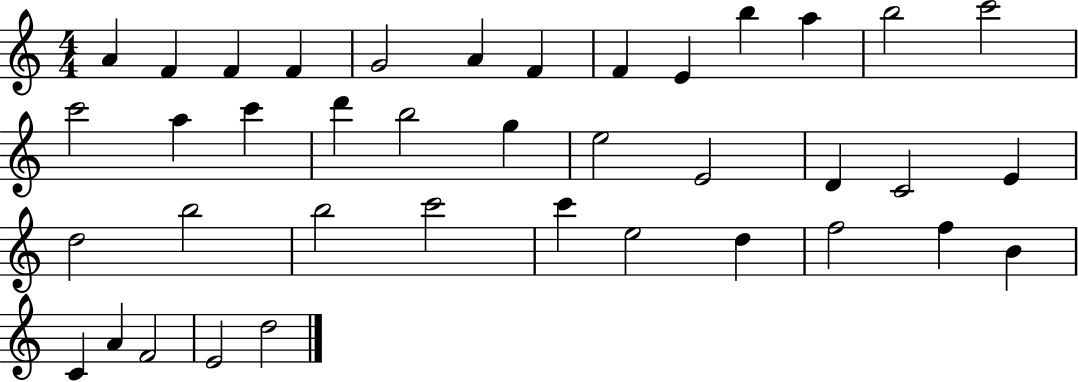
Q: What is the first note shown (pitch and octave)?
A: A4